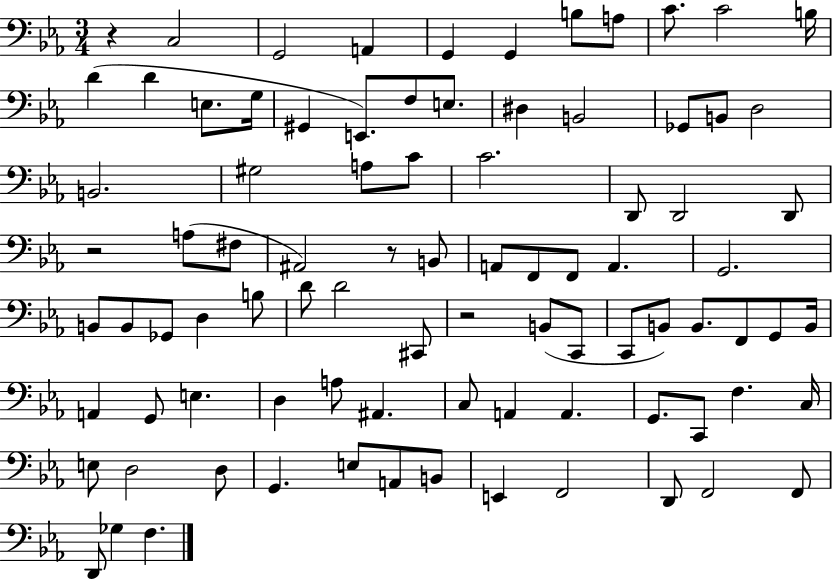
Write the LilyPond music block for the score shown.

{
  \clef bass
  \numericTimeSignature
  \time 3/4
  \key ees \major
  r4 c2 | g,2 a,4 | g,4 g,4 b8 a8 | c'8. c'2 b16 | \break d'4( d'4 e8. g16 | gis,4 e,8.) f8 e8. | dis4 b,2 | ges,8 b,8 d2 | \break b,2. | gis2 a8 c'8 | c'2. | d,8 d,2 d,8 | \break r2 a8( fis8 | ais,2) r8 b,8 | a,8 f,8 f,8 a,4. | g,2. | \break b,8 b,8 ges,8 d4 b8 | d'8 d'2 cis,8 | r2 b,8( c,8 | c,8 b,8) b,8. f,8 g,8 b,16 | \break a,4 g,8 e4. | d4 a8 ais,4. | c8 a,4 a,4. | g,8. c,8 f4. c16 | \break e8 d2 d8 | g,4. e8 a,8 b,8 | e,4 f,2 | d,8 f,2 f,8 | \break d,8 ges4 f4. | \bar "|."
}